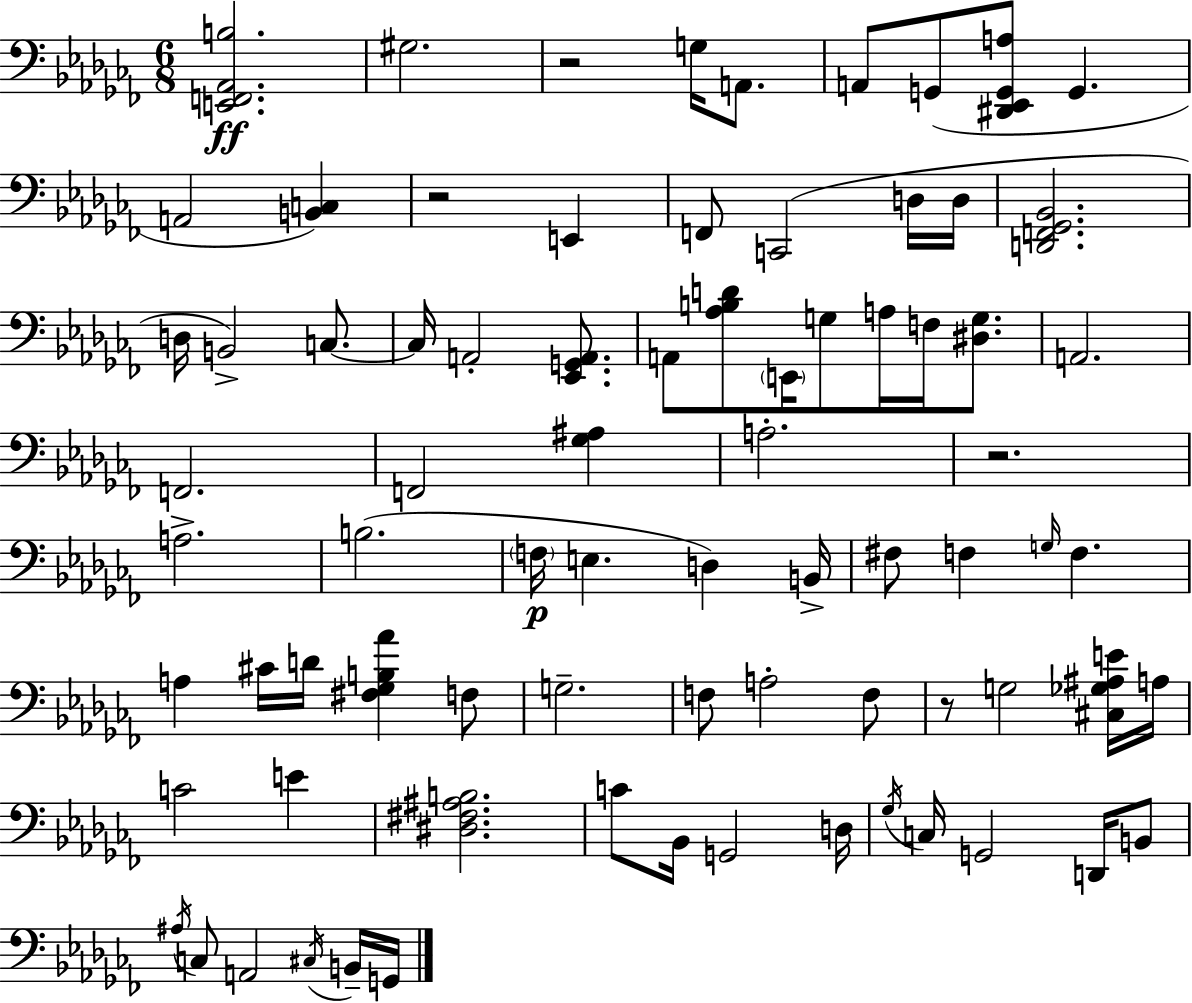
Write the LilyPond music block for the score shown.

{
  \clef bass
  \numericTimeSignature
  \time 6/8
  \key aes \minor
  <e, f, aes, b>2.\ff | gis2. | r2 g16 a,8. | a,8 g,8( <dis, ees, g, a>8 g,4. | \break a,2 <b, c>4) | r2 e,4 | f,8 c,2( d16 d16 | <d, f, ges, bes,>2. | \break d16 b,2->) c8.~ | c16 a,2-. <ees, g, a,>8. | a,8 <aes b d'>8 \parenthesize e,16 g8 a16 f16 <dis g>8. | a,2. | \break f,2. | f,2 <ges ais>4 | a2.-. | r2. | \break a2.-> | b2.( | \parenthesize f16\p e4. d4) b,16-> | fis8 f4 \grace { g16 } f4. | \break a4 cis'16 d'16 <fis ges b aes'>4 f8 | g2.-- | f8 a2-. f8 | r8 g2 <cis ges ais e'>16 a16 | \break c'2 e'4 | <dis fis ais b>2. | c'8 bes,16 g,2 d16 | \acciaccatura { ges16 } c16 g,2 d,16 b,8 | \break \acciaccatura { ais16 } c8 a,2 \acciaccatura { cis16 } b,16-- g,16 | \bar "|."
}